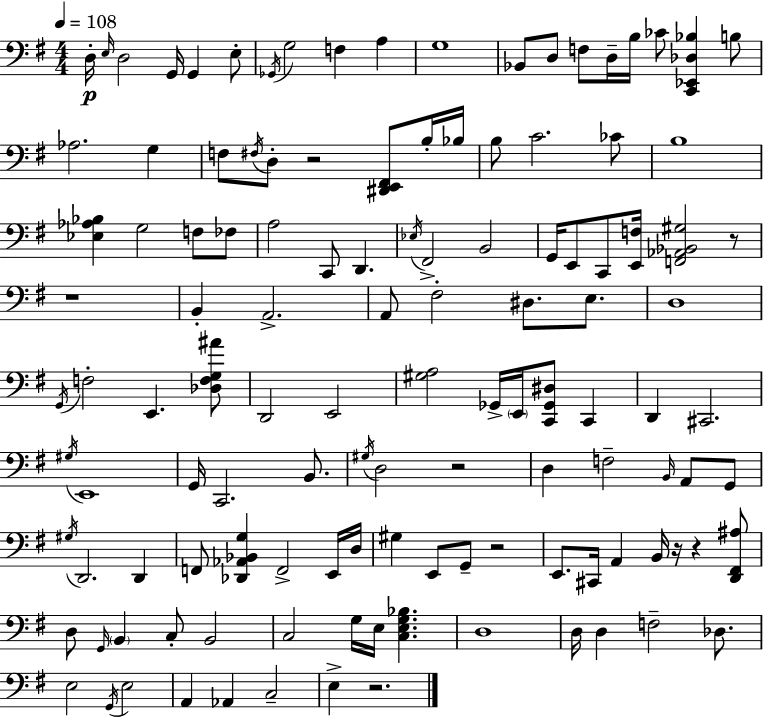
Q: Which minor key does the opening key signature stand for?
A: E minor